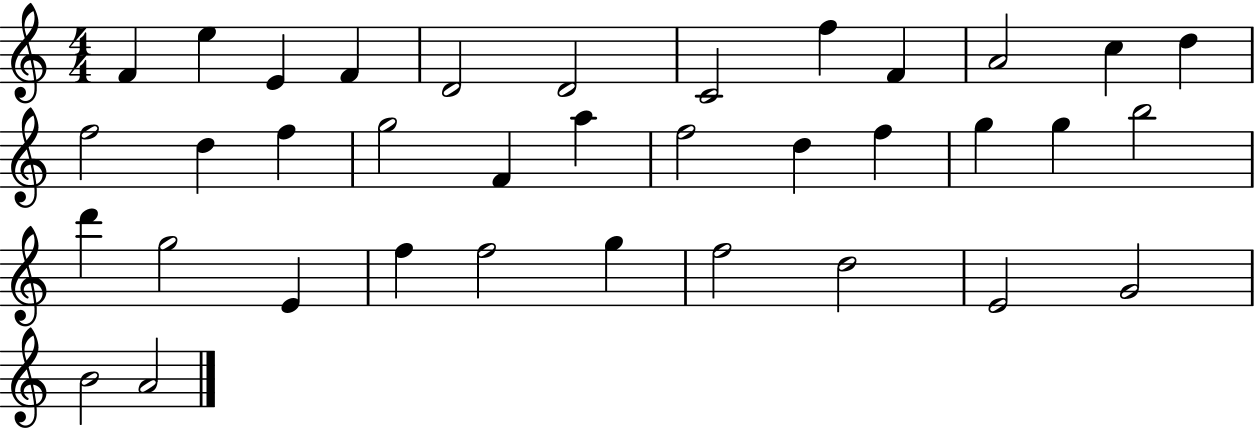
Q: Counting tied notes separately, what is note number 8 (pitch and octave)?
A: F5